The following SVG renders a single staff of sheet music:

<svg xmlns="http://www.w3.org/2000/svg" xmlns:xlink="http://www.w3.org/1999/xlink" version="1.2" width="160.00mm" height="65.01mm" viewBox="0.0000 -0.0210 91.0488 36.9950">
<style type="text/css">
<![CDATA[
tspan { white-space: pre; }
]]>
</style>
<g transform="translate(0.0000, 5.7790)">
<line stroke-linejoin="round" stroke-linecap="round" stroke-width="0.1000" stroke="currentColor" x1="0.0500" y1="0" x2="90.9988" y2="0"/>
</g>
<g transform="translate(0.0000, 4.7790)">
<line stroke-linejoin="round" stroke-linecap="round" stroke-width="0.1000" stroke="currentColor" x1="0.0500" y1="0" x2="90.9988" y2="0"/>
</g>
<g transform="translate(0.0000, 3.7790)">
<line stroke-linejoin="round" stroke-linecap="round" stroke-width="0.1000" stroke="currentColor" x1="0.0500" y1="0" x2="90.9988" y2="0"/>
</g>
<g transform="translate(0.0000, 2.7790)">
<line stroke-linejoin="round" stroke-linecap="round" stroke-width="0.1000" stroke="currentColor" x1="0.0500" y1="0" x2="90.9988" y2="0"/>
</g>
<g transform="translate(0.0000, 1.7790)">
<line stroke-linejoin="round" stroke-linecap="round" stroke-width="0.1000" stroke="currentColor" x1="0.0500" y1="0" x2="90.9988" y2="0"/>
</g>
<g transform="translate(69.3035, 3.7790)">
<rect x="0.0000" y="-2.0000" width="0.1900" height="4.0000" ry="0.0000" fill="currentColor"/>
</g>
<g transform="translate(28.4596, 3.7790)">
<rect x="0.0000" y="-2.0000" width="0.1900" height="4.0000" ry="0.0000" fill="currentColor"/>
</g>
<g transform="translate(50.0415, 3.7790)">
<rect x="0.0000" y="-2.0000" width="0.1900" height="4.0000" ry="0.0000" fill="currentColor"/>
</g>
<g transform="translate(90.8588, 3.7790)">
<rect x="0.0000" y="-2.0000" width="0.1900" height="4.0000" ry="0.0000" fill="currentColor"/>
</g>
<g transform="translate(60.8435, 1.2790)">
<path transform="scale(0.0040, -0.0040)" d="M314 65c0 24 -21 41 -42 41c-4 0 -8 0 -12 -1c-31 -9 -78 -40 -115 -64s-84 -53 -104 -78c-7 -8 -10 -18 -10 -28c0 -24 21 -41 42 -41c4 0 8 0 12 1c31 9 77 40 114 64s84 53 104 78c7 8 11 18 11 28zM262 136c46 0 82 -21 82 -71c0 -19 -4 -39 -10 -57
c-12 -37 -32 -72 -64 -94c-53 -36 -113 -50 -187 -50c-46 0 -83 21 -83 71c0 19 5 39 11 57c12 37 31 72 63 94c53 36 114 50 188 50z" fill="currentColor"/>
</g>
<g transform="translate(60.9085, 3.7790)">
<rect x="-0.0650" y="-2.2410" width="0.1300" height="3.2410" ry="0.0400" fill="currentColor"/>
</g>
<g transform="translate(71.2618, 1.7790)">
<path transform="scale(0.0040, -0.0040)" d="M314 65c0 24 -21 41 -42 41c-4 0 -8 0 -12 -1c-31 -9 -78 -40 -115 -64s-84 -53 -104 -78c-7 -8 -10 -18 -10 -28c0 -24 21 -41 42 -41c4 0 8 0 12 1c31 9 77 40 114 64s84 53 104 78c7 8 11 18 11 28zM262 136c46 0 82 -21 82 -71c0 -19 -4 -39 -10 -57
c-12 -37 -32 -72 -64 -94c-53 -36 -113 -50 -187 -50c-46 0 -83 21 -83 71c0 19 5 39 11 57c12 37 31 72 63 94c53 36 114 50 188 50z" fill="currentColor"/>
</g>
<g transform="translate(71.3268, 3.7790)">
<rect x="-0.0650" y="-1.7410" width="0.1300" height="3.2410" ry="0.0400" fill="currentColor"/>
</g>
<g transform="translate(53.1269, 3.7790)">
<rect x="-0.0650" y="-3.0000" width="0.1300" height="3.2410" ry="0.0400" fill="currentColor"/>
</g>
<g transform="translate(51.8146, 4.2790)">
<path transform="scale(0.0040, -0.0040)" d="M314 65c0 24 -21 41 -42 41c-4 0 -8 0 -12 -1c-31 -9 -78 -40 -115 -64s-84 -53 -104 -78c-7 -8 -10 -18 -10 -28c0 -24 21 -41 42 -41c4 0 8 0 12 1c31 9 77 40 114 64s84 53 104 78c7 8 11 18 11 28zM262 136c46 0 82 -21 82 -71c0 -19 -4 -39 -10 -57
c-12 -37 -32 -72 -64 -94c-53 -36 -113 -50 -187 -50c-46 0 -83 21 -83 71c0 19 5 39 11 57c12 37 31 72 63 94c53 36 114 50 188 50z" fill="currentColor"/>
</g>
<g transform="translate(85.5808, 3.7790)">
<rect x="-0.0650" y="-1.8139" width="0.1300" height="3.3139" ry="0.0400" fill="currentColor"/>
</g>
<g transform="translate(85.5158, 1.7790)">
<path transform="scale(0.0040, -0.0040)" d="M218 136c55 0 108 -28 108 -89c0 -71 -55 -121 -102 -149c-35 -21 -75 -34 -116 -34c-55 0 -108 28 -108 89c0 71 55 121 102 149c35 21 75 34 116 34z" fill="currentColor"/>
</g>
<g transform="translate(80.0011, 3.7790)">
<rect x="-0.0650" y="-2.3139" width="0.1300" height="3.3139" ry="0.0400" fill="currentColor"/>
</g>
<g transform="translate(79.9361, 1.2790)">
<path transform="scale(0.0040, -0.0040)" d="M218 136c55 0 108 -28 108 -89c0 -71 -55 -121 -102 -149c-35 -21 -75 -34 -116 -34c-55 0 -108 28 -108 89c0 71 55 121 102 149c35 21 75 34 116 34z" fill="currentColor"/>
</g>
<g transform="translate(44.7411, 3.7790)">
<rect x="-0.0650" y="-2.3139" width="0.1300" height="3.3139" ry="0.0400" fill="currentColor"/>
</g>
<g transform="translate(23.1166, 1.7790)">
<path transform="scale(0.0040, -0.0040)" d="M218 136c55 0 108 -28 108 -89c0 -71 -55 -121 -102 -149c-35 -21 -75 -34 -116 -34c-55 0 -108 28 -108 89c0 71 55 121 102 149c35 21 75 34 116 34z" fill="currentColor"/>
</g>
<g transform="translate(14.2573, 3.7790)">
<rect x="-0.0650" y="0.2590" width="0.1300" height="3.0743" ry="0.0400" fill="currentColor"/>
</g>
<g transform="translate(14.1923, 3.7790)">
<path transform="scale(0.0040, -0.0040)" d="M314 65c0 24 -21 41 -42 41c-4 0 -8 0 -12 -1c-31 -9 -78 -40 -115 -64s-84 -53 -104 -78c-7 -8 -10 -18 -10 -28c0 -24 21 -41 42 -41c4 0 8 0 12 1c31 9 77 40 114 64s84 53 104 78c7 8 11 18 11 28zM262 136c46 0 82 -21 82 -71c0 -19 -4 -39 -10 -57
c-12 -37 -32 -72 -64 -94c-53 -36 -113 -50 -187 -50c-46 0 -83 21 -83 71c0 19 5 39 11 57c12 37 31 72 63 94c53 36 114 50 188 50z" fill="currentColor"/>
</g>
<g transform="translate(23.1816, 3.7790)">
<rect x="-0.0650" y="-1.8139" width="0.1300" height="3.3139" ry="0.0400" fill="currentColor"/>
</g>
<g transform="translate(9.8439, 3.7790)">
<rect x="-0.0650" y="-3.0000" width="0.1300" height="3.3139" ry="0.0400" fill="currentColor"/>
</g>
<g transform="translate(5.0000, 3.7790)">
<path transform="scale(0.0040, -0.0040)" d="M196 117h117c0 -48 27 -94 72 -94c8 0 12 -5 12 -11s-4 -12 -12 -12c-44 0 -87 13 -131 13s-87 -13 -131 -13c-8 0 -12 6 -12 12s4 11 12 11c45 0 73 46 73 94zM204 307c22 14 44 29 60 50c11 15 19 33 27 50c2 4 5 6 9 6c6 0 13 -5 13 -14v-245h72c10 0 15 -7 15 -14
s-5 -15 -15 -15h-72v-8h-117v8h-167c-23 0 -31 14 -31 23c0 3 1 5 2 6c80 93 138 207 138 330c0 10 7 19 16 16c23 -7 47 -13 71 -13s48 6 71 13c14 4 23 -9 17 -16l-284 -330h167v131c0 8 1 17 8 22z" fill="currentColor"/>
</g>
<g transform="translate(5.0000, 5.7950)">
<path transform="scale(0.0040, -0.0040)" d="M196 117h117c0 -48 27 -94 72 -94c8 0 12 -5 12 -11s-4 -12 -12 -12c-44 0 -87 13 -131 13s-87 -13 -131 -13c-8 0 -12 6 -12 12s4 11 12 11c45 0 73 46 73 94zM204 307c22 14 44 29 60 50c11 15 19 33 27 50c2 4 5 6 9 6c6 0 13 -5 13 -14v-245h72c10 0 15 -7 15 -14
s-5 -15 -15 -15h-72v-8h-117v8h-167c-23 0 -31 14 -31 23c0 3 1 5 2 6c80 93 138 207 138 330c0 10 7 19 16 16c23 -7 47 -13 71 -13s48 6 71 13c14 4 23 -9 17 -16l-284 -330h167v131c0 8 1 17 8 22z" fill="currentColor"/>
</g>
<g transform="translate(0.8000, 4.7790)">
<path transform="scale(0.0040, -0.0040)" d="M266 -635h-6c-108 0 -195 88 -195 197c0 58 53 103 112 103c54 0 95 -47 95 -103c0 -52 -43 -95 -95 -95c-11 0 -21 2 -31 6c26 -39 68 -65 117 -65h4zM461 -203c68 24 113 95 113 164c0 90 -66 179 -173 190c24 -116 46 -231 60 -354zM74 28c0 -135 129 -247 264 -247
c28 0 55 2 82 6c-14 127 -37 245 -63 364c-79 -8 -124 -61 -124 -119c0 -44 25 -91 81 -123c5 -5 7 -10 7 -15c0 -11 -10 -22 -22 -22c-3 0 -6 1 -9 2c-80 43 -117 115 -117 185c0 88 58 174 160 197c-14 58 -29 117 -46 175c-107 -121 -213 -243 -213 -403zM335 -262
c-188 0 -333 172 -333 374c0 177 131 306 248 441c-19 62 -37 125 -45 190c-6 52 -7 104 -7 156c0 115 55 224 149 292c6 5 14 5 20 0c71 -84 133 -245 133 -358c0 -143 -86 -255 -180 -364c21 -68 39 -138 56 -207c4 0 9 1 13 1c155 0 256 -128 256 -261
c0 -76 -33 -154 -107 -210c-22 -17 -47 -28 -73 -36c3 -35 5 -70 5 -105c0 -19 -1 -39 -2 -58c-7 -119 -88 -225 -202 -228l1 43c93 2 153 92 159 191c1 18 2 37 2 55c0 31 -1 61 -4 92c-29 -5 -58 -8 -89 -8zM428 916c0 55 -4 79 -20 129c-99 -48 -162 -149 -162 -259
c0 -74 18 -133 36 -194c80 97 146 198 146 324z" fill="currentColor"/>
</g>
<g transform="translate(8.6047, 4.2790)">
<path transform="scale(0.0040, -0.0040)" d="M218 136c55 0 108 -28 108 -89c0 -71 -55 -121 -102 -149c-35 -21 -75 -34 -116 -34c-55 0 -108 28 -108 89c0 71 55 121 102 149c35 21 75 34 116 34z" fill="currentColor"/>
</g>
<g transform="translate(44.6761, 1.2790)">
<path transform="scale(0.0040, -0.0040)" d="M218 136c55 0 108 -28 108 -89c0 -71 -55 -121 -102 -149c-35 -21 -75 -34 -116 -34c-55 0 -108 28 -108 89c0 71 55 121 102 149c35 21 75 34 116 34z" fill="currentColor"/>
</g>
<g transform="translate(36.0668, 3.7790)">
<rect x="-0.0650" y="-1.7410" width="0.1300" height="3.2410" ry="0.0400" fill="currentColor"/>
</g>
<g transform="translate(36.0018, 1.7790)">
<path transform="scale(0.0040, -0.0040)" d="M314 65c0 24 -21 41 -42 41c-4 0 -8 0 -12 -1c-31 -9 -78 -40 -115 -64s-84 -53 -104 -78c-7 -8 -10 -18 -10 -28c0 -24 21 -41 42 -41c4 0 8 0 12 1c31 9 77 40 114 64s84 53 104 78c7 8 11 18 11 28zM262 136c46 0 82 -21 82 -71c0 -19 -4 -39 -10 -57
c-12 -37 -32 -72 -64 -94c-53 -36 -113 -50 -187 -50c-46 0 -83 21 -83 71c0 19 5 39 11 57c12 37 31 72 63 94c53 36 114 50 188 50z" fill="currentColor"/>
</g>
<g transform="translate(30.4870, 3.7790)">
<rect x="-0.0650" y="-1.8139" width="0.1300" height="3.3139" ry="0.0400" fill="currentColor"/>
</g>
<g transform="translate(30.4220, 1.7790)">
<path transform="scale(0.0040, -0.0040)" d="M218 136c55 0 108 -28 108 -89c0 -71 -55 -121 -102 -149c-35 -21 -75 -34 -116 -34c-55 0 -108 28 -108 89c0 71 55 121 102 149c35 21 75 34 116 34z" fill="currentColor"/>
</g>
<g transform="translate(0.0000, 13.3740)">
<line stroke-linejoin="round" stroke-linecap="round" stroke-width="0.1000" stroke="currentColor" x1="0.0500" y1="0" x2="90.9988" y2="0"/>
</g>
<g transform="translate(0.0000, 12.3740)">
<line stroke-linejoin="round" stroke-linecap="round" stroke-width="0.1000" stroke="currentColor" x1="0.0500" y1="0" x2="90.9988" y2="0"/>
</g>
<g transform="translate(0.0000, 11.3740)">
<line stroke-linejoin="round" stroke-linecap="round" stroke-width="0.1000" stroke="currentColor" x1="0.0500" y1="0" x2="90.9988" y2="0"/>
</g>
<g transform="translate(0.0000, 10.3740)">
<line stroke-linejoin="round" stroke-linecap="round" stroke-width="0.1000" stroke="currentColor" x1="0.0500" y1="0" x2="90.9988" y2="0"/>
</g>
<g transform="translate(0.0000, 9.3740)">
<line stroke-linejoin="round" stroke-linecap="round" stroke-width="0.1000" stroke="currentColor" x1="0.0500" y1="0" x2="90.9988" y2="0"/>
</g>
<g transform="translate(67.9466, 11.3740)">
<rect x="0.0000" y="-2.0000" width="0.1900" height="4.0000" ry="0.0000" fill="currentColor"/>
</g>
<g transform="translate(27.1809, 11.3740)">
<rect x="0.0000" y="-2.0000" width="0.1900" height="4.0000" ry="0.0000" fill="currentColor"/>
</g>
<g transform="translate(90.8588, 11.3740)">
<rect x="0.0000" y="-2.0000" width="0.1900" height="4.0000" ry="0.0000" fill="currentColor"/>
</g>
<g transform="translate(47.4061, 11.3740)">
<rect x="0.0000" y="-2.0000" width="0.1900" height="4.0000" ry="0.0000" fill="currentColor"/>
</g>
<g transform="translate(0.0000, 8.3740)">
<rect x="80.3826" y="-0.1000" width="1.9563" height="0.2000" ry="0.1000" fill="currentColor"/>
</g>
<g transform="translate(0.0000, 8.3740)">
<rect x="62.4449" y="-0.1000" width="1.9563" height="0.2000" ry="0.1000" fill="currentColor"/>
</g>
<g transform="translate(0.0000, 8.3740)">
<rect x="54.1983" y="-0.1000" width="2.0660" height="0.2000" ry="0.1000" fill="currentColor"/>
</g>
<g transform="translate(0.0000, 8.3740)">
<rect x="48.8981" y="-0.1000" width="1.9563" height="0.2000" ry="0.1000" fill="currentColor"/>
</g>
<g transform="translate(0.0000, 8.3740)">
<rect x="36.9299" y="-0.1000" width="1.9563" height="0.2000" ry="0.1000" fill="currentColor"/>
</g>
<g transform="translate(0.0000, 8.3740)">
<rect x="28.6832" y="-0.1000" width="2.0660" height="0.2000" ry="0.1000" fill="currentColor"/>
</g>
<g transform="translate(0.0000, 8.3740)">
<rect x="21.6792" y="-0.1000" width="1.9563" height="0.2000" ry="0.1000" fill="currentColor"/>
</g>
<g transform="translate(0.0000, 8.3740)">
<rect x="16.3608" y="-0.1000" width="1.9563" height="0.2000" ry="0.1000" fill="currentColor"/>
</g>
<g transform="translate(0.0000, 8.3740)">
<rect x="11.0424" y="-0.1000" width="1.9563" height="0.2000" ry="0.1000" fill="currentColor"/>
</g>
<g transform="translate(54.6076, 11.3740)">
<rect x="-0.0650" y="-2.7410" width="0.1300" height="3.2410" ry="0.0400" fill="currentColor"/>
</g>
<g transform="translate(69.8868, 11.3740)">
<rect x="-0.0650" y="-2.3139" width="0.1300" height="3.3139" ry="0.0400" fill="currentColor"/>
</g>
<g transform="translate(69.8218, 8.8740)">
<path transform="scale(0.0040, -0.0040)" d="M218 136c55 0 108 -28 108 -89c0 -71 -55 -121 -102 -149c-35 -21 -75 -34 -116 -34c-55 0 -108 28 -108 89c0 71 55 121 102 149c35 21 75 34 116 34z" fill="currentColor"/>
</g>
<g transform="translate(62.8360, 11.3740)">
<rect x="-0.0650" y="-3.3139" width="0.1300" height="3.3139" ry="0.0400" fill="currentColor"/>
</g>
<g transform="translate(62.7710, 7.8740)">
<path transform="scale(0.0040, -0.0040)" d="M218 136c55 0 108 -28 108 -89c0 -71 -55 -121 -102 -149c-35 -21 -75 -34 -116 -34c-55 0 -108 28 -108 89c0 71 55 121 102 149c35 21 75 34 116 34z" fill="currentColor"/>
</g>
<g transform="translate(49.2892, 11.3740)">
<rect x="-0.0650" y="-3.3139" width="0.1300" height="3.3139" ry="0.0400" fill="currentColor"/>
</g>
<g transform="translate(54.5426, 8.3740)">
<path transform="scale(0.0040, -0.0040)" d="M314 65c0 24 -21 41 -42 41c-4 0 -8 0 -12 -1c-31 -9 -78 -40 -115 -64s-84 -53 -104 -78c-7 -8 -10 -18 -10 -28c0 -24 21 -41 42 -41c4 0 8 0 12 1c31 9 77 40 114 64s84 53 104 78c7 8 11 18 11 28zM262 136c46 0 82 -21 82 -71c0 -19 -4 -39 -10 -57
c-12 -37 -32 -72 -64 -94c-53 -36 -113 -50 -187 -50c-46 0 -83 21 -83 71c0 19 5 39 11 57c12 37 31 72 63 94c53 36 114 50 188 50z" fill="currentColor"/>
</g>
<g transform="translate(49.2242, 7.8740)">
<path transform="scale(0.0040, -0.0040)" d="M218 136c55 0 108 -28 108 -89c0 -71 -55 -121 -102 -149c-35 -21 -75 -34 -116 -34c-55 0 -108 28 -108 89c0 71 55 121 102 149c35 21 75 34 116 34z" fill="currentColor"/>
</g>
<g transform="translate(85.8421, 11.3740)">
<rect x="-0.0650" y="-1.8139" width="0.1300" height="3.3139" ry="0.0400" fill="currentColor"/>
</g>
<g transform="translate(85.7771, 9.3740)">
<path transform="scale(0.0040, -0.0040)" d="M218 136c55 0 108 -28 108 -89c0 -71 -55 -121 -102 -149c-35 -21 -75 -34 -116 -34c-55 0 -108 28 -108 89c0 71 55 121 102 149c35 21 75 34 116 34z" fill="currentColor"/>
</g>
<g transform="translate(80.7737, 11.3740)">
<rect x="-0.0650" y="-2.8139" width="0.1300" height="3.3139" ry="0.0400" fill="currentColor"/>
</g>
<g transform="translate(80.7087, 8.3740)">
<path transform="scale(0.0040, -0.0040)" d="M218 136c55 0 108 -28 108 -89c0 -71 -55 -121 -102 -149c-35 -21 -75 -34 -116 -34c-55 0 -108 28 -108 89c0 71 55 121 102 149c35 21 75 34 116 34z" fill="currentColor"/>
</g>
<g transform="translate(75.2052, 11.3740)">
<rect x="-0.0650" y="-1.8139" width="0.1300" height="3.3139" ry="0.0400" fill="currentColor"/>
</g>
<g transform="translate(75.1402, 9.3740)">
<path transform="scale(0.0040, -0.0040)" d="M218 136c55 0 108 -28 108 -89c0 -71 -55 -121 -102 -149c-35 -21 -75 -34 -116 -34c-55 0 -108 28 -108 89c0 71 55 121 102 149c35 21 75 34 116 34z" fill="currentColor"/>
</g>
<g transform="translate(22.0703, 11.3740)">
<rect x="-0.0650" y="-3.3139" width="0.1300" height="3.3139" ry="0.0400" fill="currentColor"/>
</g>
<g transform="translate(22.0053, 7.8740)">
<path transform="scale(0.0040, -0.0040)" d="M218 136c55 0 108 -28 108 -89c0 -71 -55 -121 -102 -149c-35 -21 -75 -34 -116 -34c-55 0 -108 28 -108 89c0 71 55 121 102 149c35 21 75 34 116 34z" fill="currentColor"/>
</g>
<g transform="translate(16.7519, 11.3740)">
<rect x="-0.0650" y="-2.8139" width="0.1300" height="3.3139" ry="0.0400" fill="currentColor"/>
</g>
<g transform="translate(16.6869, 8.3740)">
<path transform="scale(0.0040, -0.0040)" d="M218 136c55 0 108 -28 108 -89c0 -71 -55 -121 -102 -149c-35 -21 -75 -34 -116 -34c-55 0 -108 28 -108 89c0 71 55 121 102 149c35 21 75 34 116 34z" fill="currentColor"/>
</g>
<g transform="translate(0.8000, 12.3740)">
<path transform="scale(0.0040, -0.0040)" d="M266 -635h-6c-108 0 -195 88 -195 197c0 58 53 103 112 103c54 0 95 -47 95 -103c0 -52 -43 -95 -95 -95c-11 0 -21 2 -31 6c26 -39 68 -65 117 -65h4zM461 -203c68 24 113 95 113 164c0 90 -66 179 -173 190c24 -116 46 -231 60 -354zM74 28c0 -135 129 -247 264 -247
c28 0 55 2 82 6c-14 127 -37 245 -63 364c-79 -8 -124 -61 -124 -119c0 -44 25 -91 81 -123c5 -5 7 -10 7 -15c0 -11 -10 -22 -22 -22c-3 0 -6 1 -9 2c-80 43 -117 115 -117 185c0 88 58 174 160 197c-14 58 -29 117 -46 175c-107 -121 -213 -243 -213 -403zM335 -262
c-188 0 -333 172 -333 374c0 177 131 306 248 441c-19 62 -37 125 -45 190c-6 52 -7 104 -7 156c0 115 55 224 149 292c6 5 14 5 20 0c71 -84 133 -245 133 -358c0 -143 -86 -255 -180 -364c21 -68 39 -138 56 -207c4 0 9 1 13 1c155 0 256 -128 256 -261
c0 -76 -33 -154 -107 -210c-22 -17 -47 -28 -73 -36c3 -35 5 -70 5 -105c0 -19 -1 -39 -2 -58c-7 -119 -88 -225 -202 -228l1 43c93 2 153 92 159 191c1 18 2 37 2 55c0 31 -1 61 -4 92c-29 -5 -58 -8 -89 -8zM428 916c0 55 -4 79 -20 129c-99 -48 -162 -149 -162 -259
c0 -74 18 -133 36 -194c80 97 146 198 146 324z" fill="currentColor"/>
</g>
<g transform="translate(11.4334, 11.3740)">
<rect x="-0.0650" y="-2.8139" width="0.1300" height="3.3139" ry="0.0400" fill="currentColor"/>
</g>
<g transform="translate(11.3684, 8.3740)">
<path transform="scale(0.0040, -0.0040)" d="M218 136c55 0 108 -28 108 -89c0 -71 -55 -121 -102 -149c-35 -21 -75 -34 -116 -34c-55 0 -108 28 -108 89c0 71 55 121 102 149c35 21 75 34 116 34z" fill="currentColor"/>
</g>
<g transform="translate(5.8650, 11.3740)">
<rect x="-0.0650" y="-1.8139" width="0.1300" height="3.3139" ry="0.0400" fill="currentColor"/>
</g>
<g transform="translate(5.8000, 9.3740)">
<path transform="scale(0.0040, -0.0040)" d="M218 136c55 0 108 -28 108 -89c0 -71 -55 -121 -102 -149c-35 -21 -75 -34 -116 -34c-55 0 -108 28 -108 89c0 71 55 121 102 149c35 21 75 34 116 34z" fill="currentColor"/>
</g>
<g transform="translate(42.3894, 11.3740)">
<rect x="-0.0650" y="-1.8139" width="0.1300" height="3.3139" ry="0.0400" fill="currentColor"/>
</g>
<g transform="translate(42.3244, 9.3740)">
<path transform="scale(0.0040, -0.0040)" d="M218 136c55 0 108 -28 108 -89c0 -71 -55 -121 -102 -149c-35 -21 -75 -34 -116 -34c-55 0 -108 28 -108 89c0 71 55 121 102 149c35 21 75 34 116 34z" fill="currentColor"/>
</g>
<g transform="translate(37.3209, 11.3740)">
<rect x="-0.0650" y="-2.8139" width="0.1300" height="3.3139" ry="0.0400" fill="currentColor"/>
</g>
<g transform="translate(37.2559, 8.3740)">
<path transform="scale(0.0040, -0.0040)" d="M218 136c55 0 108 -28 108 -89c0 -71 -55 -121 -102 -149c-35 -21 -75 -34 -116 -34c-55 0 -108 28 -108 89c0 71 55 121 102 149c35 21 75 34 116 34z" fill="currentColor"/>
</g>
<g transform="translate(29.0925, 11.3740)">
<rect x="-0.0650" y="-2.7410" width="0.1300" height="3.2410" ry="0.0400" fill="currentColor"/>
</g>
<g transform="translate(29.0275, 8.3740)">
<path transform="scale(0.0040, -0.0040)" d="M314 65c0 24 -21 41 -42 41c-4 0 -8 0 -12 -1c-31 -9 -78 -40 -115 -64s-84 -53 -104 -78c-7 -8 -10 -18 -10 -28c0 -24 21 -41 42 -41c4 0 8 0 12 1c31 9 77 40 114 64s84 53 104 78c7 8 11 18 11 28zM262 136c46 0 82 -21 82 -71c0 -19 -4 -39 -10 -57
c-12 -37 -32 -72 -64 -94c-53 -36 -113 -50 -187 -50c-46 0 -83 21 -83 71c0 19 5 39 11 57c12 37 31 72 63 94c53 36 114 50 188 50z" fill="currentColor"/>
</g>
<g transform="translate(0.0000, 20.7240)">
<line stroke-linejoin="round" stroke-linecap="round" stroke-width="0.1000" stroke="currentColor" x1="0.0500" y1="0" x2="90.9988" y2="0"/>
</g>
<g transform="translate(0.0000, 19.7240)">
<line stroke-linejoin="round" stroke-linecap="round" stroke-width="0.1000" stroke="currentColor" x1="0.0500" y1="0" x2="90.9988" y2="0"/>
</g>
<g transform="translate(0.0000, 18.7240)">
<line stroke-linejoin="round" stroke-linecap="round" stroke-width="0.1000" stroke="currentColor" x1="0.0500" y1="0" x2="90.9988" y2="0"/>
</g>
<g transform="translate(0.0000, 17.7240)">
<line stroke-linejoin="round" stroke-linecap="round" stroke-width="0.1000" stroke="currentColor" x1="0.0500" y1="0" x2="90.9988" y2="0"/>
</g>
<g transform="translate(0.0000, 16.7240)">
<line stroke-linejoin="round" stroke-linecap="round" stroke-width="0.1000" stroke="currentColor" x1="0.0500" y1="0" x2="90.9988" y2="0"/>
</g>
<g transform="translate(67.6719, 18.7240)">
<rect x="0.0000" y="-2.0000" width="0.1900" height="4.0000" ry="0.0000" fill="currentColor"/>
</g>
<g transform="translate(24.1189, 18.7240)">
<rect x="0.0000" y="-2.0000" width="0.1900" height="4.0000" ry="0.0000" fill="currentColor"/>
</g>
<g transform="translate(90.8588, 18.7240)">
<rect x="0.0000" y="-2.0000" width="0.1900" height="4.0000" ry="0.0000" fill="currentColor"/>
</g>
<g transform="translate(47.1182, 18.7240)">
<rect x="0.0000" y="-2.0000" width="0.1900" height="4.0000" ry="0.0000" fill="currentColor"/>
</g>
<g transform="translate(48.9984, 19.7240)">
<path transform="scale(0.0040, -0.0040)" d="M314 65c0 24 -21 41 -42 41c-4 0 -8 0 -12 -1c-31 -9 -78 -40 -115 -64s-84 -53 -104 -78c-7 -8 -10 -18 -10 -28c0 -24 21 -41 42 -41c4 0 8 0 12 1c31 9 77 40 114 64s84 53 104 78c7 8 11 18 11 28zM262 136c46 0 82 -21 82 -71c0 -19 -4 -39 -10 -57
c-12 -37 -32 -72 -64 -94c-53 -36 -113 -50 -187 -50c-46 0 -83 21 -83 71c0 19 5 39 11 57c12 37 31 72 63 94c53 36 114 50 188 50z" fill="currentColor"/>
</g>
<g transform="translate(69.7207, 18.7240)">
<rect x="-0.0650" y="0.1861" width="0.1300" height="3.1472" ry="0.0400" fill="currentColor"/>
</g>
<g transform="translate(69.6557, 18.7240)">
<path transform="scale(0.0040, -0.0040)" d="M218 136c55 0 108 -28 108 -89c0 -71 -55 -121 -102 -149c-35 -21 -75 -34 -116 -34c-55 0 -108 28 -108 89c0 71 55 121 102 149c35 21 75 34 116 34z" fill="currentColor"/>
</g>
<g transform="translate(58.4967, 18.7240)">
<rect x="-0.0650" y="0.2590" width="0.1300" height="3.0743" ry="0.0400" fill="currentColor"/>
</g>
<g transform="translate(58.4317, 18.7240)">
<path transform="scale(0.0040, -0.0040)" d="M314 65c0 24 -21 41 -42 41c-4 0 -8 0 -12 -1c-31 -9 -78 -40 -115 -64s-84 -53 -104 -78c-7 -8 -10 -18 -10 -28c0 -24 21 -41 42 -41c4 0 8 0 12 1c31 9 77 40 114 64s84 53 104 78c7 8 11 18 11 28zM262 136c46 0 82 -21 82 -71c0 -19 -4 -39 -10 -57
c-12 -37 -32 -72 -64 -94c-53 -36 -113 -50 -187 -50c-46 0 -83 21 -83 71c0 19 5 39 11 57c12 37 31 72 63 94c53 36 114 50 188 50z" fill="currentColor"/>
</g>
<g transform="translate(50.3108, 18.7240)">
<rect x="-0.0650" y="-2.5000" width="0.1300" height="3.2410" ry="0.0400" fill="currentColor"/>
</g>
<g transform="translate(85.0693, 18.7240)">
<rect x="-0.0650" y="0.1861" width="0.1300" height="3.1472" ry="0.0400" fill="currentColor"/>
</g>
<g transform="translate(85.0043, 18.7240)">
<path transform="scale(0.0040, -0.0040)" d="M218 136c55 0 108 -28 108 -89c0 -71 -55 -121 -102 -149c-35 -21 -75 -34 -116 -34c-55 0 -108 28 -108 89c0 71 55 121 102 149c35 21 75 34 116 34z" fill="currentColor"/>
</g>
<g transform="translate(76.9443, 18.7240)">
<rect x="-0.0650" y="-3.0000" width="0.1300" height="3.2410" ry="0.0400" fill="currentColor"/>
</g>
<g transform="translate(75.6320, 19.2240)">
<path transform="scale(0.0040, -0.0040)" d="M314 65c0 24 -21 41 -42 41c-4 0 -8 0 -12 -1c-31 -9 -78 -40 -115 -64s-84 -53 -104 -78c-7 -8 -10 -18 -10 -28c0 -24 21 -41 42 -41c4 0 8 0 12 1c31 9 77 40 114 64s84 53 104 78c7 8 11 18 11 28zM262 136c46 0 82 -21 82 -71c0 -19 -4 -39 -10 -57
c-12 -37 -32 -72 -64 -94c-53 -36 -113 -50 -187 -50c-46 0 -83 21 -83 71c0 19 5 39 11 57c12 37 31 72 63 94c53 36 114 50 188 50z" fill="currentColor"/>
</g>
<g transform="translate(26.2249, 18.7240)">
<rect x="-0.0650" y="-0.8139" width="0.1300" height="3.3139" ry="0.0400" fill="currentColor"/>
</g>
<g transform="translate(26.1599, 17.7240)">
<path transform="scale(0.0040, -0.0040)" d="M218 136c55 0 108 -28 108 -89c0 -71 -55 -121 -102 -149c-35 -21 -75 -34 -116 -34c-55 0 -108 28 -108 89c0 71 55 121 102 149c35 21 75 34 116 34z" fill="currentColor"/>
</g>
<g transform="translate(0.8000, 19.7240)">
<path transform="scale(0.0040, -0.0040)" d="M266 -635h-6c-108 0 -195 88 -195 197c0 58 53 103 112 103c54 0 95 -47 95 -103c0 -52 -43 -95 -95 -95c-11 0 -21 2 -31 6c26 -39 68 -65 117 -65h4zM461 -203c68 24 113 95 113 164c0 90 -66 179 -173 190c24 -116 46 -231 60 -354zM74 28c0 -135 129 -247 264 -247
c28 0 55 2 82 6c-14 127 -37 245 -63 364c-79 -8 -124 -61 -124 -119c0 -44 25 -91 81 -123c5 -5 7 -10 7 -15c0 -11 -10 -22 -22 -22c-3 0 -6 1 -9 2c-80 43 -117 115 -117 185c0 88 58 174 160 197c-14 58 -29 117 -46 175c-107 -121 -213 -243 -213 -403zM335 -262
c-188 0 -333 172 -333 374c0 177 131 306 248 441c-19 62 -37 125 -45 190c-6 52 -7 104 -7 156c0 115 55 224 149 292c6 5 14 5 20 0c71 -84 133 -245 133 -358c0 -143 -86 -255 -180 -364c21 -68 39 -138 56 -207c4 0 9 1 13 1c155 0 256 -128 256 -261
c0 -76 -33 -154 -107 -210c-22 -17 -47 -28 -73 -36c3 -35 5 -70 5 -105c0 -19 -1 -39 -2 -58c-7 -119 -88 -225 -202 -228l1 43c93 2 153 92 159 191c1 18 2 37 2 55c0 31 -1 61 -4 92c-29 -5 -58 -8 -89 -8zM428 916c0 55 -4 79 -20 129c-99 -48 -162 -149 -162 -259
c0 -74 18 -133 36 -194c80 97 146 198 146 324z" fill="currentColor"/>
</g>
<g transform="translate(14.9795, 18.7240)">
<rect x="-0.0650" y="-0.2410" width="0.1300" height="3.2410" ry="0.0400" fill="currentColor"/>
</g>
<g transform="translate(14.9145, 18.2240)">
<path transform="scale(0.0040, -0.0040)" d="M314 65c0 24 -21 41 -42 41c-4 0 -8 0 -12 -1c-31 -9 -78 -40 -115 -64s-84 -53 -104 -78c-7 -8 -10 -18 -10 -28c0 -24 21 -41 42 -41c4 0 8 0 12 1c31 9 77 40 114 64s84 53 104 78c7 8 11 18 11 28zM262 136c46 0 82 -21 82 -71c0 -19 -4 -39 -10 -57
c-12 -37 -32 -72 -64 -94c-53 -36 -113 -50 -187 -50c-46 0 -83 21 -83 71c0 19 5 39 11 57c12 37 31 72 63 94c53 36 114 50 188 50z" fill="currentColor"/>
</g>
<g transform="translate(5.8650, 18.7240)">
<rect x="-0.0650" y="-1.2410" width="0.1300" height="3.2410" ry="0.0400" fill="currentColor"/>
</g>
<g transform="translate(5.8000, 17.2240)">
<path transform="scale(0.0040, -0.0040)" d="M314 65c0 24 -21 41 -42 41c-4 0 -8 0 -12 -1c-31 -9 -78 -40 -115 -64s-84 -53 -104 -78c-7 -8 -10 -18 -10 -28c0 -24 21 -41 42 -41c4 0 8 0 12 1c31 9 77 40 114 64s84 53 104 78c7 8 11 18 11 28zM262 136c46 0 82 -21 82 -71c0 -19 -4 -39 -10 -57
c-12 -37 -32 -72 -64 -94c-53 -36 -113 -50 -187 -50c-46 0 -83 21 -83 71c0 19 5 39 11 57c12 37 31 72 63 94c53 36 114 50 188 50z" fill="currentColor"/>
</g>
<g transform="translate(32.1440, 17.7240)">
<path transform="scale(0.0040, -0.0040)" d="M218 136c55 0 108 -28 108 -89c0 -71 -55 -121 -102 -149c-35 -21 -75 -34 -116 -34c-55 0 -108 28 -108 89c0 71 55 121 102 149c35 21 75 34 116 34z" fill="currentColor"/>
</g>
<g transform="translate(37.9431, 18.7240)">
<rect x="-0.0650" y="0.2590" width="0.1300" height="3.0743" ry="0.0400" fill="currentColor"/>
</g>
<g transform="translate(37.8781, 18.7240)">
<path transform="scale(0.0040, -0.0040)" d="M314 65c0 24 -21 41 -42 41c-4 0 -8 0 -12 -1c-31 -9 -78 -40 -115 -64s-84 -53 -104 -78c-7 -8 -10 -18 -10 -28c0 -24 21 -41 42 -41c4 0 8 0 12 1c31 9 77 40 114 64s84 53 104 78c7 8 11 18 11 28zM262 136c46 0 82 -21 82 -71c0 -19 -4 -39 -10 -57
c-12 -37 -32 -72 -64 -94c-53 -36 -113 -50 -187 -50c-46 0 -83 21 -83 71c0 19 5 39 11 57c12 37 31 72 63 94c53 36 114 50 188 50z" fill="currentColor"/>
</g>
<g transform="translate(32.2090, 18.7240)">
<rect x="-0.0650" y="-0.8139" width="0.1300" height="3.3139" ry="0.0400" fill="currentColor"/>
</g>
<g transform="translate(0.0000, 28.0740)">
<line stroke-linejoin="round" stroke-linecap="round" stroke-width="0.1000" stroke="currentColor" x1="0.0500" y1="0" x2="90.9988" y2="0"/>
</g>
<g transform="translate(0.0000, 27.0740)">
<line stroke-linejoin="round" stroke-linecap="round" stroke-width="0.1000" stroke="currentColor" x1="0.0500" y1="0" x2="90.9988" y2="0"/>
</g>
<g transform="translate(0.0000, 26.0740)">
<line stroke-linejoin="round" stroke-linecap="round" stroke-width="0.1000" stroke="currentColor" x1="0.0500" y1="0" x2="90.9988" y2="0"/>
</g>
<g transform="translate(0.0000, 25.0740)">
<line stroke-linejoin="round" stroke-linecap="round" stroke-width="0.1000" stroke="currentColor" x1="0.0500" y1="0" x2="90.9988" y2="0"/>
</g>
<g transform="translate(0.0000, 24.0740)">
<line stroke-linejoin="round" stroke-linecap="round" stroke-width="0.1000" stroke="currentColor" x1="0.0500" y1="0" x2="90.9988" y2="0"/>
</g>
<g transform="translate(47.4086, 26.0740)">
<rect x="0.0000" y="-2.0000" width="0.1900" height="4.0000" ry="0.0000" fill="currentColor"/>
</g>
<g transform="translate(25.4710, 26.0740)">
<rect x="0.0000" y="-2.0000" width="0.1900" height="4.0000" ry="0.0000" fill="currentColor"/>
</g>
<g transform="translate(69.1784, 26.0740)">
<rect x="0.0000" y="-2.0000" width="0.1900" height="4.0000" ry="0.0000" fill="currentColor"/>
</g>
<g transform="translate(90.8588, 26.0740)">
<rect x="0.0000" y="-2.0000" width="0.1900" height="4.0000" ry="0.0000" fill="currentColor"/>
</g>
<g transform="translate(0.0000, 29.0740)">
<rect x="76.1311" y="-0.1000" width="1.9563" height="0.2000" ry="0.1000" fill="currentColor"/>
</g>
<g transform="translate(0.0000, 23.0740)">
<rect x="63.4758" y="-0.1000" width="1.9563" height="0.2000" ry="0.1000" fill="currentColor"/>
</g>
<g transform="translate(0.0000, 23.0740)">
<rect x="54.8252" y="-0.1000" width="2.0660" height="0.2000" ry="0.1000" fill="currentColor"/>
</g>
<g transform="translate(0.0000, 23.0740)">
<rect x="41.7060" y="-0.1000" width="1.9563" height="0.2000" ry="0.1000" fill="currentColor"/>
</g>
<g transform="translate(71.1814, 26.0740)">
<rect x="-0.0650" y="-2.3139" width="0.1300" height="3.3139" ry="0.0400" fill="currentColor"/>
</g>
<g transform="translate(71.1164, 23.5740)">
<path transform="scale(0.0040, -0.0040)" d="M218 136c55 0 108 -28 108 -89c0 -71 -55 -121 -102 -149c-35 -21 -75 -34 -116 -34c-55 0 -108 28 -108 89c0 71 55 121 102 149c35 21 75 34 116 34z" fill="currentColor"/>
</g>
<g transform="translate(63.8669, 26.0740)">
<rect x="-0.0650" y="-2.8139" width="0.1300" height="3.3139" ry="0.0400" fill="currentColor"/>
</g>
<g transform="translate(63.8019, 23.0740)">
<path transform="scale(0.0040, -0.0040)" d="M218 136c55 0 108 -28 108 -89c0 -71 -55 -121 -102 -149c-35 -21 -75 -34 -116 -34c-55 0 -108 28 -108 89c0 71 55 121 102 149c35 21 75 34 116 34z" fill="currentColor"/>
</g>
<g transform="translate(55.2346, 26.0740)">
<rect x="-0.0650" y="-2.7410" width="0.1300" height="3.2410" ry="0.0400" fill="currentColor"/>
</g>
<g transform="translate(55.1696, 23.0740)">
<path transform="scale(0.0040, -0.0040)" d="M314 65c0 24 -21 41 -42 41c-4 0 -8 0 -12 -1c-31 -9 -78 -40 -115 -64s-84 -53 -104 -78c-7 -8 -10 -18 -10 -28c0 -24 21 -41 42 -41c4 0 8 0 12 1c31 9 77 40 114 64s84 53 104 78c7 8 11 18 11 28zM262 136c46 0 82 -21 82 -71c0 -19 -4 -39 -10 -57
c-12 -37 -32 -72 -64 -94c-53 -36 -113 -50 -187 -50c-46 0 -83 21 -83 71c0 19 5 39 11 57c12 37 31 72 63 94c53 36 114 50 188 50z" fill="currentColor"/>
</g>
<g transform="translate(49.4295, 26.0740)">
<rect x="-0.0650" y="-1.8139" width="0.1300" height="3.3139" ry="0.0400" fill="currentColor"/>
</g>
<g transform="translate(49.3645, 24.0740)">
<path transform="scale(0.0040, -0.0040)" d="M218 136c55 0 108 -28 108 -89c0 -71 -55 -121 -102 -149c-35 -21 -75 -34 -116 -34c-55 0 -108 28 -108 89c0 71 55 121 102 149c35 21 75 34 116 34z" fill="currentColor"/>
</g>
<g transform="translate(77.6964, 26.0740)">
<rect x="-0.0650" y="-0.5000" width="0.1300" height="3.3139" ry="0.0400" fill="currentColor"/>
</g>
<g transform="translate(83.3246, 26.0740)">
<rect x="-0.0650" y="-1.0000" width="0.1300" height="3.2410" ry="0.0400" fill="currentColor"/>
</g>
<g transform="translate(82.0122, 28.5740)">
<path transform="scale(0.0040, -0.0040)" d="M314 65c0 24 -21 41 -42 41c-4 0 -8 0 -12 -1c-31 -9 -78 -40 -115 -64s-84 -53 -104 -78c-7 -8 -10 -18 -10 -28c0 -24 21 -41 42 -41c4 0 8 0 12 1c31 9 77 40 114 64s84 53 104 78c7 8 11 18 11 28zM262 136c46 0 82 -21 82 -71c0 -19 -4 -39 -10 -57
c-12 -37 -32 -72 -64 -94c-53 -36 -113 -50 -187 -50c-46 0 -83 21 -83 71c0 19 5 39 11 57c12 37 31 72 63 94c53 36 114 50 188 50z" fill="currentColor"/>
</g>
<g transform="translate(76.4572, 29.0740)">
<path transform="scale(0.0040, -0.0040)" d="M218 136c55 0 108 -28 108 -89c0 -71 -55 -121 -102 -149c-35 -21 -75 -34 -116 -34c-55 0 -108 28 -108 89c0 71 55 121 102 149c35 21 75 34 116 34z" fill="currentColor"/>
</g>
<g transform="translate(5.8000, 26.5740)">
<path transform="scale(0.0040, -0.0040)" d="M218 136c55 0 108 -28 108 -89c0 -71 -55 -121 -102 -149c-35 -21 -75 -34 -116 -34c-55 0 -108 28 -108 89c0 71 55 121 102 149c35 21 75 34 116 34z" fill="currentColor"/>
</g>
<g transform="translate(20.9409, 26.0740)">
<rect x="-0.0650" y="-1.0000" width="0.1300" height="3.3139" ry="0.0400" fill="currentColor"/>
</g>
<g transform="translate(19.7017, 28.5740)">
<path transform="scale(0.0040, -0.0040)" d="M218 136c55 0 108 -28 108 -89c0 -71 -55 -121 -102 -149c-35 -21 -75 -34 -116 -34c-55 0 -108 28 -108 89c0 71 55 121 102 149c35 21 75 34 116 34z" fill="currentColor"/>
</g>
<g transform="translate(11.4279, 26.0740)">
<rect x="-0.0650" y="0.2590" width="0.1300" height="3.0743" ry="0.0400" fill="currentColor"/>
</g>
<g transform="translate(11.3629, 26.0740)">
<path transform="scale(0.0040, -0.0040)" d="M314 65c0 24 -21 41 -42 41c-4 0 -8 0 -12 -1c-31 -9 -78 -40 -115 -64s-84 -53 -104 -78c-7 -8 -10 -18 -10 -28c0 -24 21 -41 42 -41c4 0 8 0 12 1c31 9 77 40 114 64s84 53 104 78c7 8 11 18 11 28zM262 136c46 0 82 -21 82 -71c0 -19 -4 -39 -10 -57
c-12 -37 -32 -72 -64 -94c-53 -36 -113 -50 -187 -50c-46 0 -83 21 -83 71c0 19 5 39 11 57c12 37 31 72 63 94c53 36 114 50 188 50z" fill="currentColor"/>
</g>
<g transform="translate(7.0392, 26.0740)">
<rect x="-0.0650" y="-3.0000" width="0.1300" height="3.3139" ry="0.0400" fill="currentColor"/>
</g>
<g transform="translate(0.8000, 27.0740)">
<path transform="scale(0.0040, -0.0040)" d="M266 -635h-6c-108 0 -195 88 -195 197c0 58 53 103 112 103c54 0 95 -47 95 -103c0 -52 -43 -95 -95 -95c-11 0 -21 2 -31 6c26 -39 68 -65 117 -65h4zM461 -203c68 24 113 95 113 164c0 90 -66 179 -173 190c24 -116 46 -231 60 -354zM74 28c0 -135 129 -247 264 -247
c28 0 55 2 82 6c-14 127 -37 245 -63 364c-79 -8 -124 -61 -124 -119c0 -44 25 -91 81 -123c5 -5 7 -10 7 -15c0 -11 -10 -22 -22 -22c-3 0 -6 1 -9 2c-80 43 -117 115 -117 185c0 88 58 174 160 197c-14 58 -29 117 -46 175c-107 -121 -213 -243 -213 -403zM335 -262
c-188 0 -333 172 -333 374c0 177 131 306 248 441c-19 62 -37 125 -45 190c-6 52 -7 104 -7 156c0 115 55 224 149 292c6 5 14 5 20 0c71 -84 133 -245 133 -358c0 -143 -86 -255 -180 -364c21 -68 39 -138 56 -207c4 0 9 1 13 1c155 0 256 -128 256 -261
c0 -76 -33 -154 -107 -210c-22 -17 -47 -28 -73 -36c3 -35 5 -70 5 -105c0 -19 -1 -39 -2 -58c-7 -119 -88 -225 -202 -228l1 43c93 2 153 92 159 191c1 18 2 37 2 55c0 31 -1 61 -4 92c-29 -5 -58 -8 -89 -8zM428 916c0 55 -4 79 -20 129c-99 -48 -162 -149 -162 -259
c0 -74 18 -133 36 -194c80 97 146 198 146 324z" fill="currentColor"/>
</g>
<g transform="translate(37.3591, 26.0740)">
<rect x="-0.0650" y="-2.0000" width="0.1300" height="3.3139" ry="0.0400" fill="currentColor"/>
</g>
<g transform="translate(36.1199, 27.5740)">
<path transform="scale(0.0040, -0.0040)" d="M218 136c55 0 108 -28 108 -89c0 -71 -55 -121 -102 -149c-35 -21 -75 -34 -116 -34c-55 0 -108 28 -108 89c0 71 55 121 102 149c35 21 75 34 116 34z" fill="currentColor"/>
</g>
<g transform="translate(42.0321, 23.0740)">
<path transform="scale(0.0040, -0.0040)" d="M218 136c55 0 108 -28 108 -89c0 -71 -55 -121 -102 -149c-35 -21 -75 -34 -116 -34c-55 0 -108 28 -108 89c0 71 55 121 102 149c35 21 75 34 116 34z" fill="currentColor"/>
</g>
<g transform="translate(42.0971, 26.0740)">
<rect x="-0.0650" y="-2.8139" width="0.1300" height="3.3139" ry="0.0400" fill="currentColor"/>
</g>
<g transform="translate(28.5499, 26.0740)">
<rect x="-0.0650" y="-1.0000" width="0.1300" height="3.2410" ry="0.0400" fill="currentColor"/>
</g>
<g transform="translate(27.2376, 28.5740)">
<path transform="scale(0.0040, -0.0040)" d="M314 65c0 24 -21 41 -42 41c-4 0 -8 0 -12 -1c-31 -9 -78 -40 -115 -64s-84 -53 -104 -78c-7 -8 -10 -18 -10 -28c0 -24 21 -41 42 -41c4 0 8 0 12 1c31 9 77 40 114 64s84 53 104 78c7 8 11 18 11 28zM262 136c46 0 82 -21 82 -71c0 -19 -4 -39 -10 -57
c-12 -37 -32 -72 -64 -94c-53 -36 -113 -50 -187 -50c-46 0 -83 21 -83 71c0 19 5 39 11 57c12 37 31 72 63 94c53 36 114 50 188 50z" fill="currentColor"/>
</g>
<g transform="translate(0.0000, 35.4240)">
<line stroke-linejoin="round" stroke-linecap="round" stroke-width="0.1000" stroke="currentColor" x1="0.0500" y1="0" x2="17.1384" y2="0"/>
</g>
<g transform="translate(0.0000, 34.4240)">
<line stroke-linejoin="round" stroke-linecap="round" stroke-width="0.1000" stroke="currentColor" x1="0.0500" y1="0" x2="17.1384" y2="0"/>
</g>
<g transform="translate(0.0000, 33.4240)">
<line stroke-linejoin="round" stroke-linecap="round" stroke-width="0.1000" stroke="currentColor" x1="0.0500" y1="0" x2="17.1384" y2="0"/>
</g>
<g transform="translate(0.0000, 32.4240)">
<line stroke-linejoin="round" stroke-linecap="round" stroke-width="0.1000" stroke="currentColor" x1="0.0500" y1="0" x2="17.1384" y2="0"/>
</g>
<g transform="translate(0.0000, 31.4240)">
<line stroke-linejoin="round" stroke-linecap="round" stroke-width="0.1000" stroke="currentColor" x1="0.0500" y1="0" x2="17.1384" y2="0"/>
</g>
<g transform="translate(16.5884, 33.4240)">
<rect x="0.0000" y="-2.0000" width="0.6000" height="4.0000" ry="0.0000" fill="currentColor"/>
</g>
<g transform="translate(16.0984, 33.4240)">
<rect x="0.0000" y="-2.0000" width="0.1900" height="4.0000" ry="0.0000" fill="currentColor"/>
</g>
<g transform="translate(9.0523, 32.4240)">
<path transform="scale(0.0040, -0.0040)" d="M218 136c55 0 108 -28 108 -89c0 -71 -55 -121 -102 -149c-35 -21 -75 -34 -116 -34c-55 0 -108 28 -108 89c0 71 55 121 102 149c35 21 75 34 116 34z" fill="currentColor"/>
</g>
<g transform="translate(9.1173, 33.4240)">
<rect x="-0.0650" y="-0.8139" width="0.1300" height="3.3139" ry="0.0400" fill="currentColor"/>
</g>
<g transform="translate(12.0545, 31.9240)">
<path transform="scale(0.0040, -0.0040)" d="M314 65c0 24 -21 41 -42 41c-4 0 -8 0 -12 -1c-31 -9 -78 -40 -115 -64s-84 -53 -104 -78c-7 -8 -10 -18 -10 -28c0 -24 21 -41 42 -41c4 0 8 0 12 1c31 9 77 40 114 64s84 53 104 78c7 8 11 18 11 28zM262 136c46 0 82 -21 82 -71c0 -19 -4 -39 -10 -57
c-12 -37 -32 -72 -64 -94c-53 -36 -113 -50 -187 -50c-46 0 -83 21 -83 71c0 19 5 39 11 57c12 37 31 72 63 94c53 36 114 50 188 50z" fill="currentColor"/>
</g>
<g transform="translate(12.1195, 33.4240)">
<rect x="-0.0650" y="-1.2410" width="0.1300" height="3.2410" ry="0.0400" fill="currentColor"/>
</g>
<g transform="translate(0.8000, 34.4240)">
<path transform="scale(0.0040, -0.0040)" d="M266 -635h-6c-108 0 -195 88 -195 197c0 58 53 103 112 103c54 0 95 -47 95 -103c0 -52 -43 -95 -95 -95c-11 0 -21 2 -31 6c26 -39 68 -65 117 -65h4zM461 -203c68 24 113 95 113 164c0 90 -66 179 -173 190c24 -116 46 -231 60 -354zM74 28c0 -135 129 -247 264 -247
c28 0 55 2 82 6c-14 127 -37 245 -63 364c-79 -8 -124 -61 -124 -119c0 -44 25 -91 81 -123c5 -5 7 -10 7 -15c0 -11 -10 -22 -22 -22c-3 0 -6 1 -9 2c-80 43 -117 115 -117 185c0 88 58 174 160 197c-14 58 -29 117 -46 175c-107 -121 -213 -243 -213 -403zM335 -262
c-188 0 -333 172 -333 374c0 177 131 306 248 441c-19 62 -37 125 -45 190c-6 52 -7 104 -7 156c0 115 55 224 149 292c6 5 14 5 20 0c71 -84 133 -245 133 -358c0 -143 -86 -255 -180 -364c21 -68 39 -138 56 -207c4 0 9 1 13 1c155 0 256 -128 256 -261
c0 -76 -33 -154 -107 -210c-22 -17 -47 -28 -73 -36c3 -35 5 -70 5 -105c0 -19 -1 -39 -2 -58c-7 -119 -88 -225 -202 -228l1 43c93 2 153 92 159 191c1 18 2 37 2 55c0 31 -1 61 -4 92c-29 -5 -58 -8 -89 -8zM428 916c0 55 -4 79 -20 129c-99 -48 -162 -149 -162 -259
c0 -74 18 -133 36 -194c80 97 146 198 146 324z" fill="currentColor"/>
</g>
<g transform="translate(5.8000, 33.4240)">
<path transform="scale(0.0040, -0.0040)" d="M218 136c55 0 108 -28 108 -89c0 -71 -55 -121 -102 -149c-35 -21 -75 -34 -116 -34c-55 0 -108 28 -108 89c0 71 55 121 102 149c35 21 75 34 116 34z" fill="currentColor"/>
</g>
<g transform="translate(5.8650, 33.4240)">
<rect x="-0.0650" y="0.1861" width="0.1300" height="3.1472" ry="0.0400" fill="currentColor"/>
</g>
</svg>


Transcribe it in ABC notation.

X:1
T:
M:4/4
L:1/8
K:C
A2 B4 f2 | f2 f4 g2 | A4 g4 | f4 g2 f2 |
f2 a2 a2 b2 | a4 a2 f2 | b2 a4 b2 | g2 f2 a2 f2 |
e4 c4 | d2 d2 B4 | G4 B4 | B2 A4 B2 |
A2 B4 D2 | D4 F2 a2 | f2 a4 a2 | g2 C2 D4 |
B2 d2 e4 |]